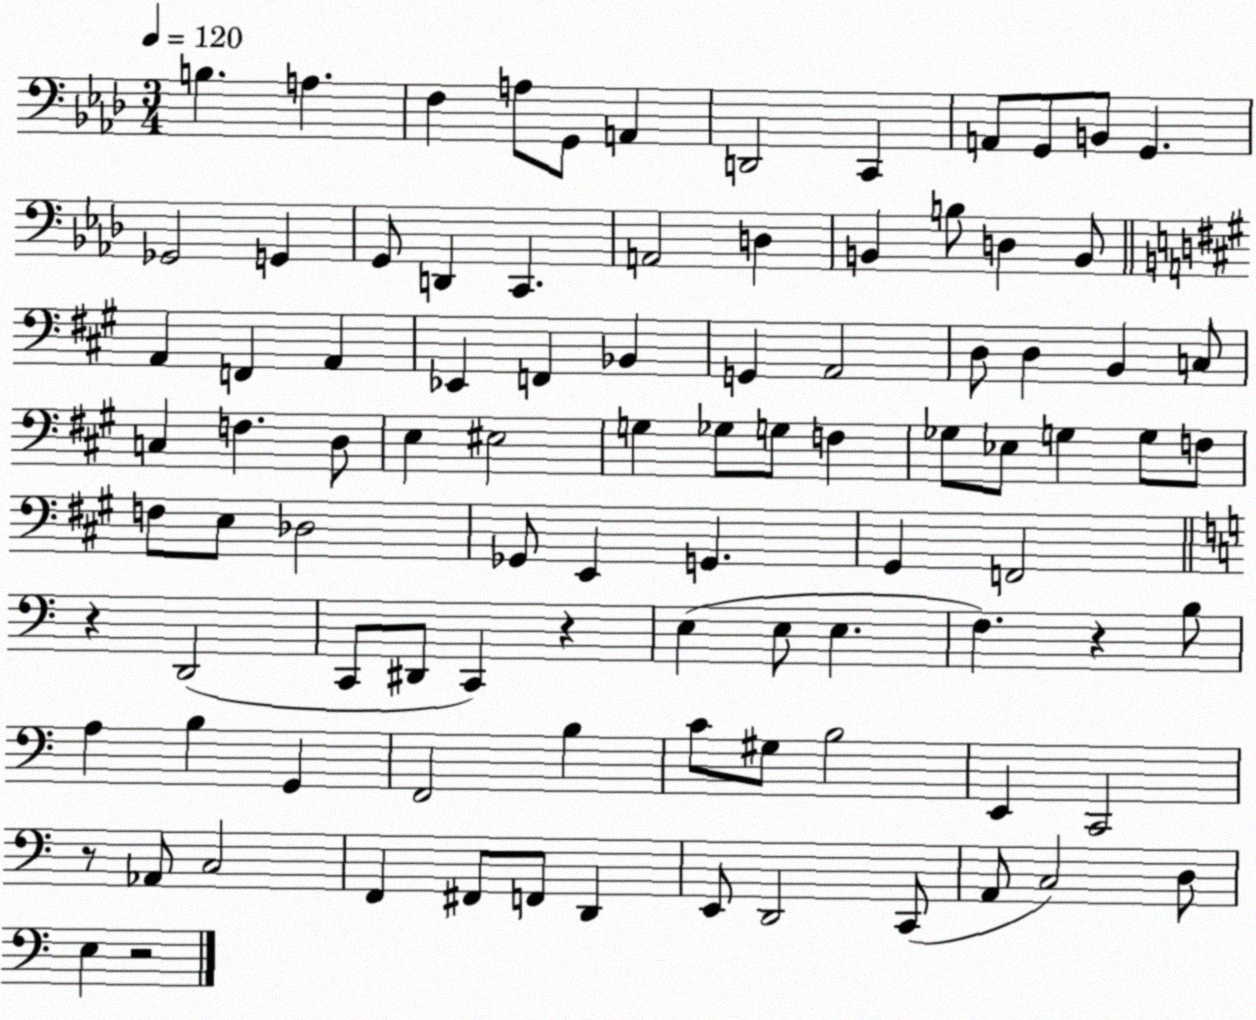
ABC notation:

X:1
T:
M:3/4
L:1/8
Q:1/4=120
K:Ab clef=bass
=B,3 =A,3 | F,2 =A, G,, =A,,2 | =D,,4 C,,2 | =A,, G,, =B,, G,,3 |
_G,,4 =G,,2 | G,, =D,,2 C,,3 | =A,,4 =D,2 | =B,,2 =B, =D,2 =B,, ||
K:A clef=bass
A,,2 =F,,2 A,,2 | _E,,2 =F,,2 _B,,2 | =G,,2 A,,4 | D, D,2 B,,2 =C, |
=C,2 =F,3 D, | E,2 ^E,4 | =G,2 _G, =G, =F,2 | _G, _E, =G,2 =G, =F, |
=F, E, _D,4 | _G,, E,,2 =G,,3 | G,,2 =F,,4 ||
K:C clef=bass
z2 (D,,4 | C,, ^D,, C,,2) z2 | (E,2 E, E,3 | F,3) z2 B, |
A,2 B,2 G,,2 | F,,4 B,2 | C ^G, B,4 | E,,2 C,,4 |
z _A,, C,4 | F,,2 ^F,, =F,, D,,2 | E,, D,,4 (C,, | A,, C,4) D, |
E,2 z4 |]